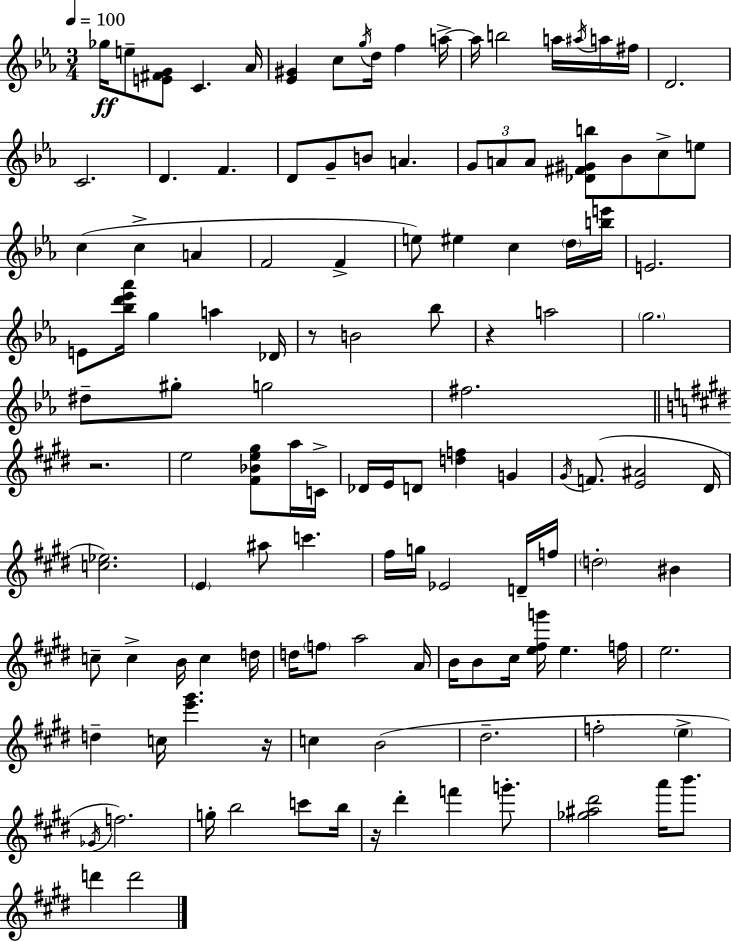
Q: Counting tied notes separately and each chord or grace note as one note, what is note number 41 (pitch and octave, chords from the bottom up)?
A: D5